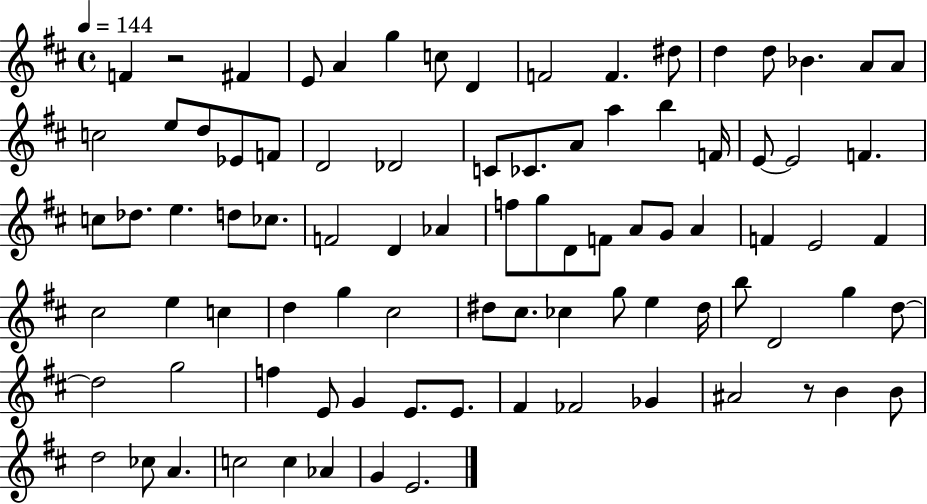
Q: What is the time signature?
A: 4/4